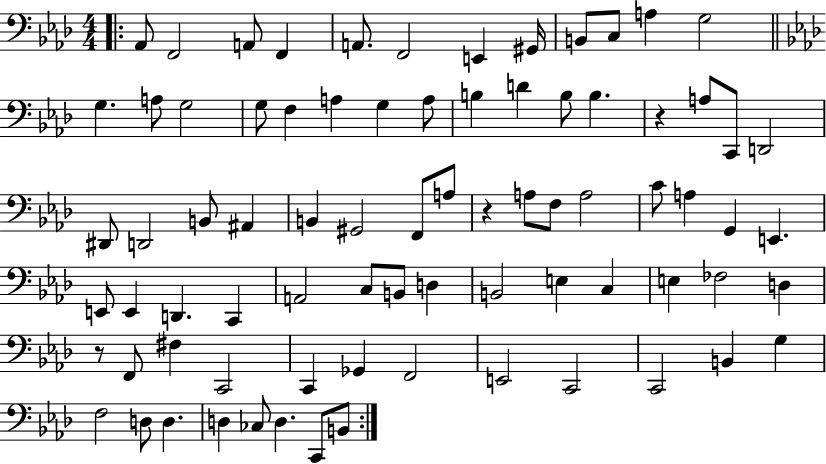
Ab2/e F2/h A2/e F2/q A2/e. F2/h E2/q G#2/s B2/e C3/e A3/q G3/h G3/q. A3/e G3/h G3/e F3/q A3/q G3/q A3/e B3/q D4/q B3/e B3/q. R/q A3/e C2/e D2/h D#2/e D2/h B2/e A#2/q B2/q G#2/h F2/e A3/e R/q A3/e F3/e A3/h C4/e A3/q G2/q E2/q. E2/e E2/q D2/q. C2/q A2/h C3/e B2/e D3/q B2/h E3/q C3/q E3/q Fb3/h D3/q R/e F2/e F#3/q C2/h C2/q Gb2/q F2/h E2/h C2/h C2/h B2/q G3/q F3/h D3/e D3/q. D3/q Cb3/e D3/q. C2/e B2/e